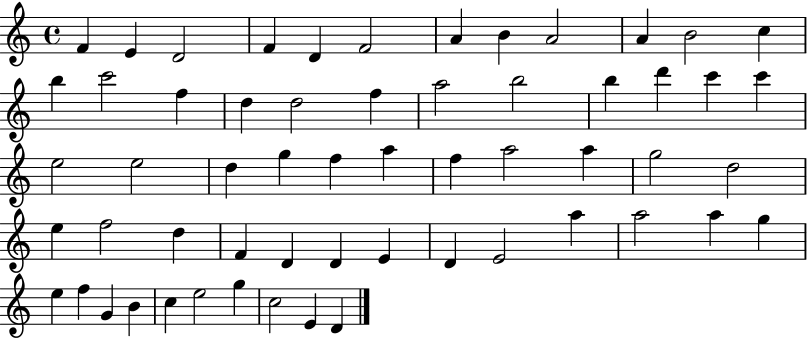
F4/q E4/q D4/h F4/q D4/q F4/h A4/q B4/q A4/h A4/q B4/h C5/q B5/q C6/h F5/q D5/q D5/h F5/q A5/h B5/h B5/q D6/q C6/q C6/q E5/h E5/h D5/q G5/q F5/q A5/q F5/q A5/h A5/q G5/h D5/h E5/q F5/h D5/q F4/q D4/q D4/q E4/q D4/q E4/h A5/q A5/h A5/q G5/q E5/q F5/q G4/q B4/q C5/q E5/h G5/q C5/h E4/q D4/q